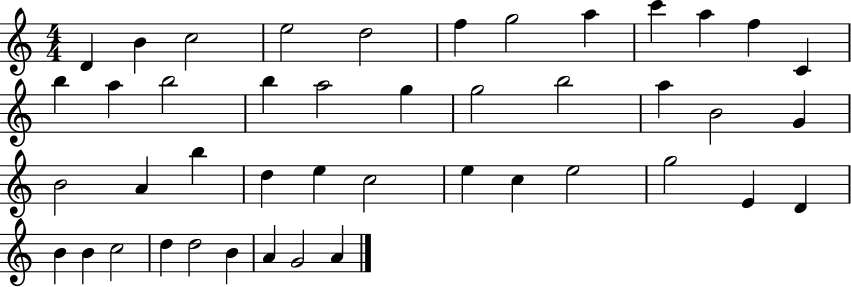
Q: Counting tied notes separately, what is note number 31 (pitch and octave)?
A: C5